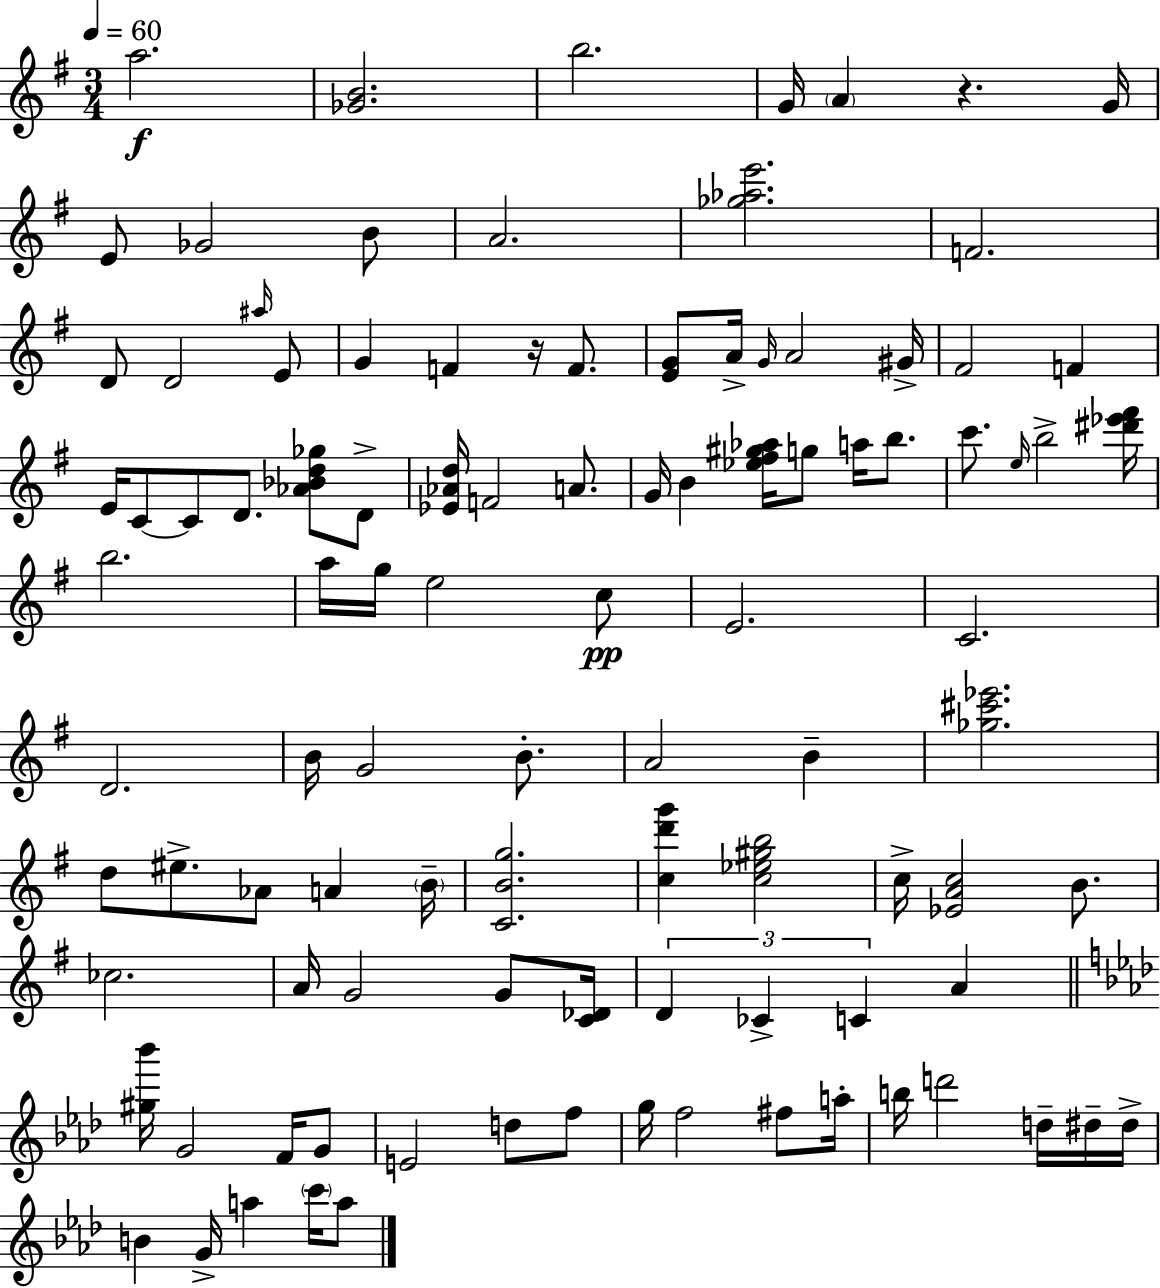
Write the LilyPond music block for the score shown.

{
  \clef treble
  \numericTimeSignature
  \time 3/4
  \key g \major
  \tempo 4 = 60
  a''2.\f | <ges' b'>2. | b''2. | g'16 \parenthesize a'4 r4. g'16 | \break e'8 ges'2 b'8 | a'2. | <ges'' aes'' e'''>2. | f'2. | \break d'8 d'2 \grace { ais''16 } e'8 | g'4 f'4 r16 f'8. | <e' g'>8 a'16-> \grace { g'16 } a'2 gis'16-> | fis'2 f'4 | \break e'16 c'8~ c'8 d'8. <aes' bes' d'' ges''>8 d'8-> | <ees' aes' d''>16 f'2 a'8. | g'16 b'4 <ees'' fis'' gis'' aes''>16 g''8 a''16 b''8. | c'''8. \grace { e''16 } b''2-> <dis''' ees''' fis'''>16 | \break b''2. | a''16 g''16 e''2 c''8\pp | e'2. | c'2. | \break d'2. | b'16 g'2 b'8.-. | a'2 b'4-- | <ges'' cis''' ees'''>2. | \break d''8 eis''8.-> aes'8 a'4 \parenthesize b'16-- | <c' b' g''>2. | <c'' d''' g'''>4 <c'' ees'' gis'' b''>2 | c''16-> <ees' a' c''>2 b'8. | \break ces''2. | a'16 g'2 g'8 <c' des'>16 | \tuplet 3/2 { d'4 ces'4-> c'4 } a'4 | \bar "||" \break \key aes \major <gis'' bes'''>16 g'2 f'16 g'8 | e'2 d''8 f''8 | g''16 f''2 fis''8 a''16-. | b''16 d'''2 d''16-- dis''16-- dis''16-> | \break b'4 g'16-> a''4 \parenthesize c'''16 a''8 | \bar "|."
}